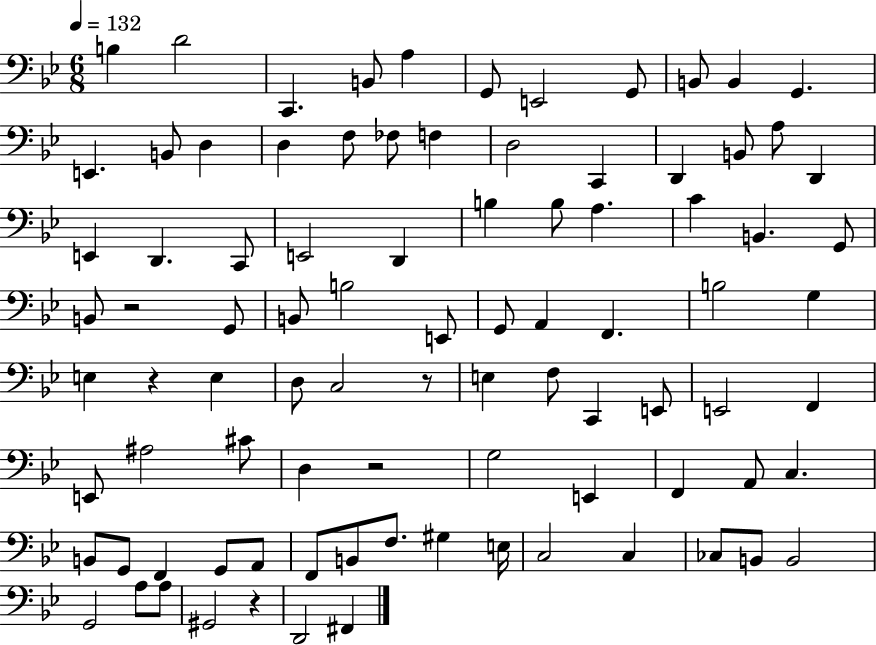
B3/q D4/h C2/q. B2/e A3/q G2/e E2/h G2/e B2/e B2/q G2/q. E2/q. B2/e D3/q D3/q F3/e Fb3/e F3/q D3/h C2/q D2/q B2/e A3/e D2/q E2/q D2/q. C2/e E2/h D2/q B3/q B3/e A3/q. C4/q B2/q. G2/e B2/e R/h G2/e B2/e B3/h E2/e G2/e A2/q F2/q. B3/h G3/q E3/q R/q E3/q D3/e C3/h R/e E3/q F3/e C2/q E2/e E2/h F2/q E2/e A#3/h C#4/e D3/q R/h G3/h E2/q F2/q A2/e C3/q. B2/e G2/e F2/q G2/e A2/e F2/e B2/e F3/e. G#3/q E3/s C3/h C3/q Cb3/e B2/e B2/h G2/h A3/e A3/e G#2/h R/q D2/h F#2/q